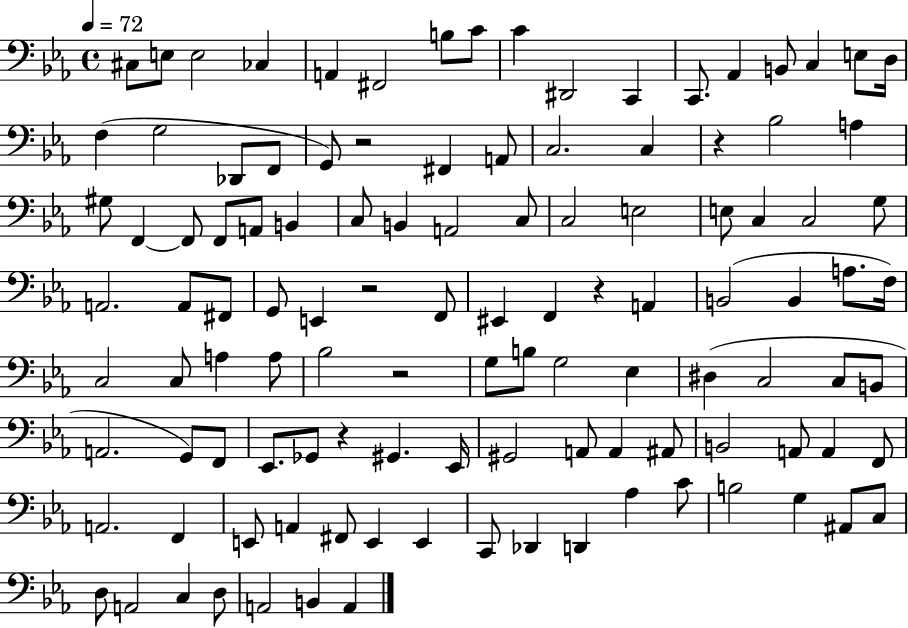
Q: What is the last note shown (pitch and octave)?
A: A2